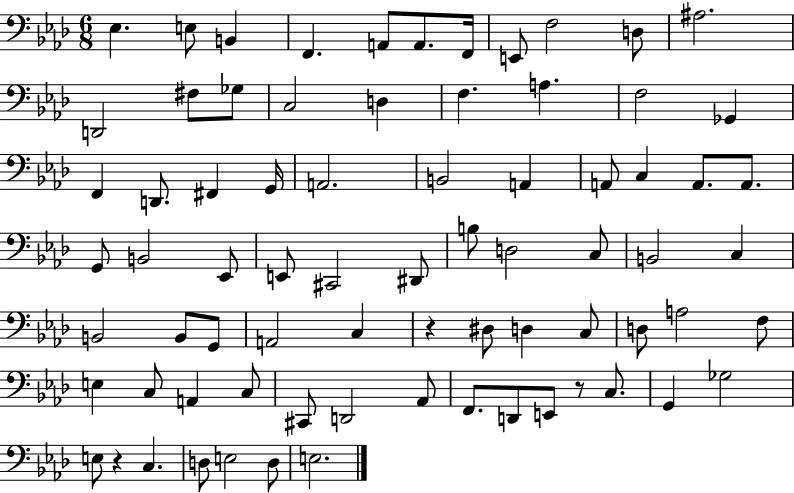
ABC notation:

X:1
T:
M:6/8
L:1/8
K:Ab clef=bass
E,3 =E, =B,,2 | F,,3 =A,, =A,,3/2 F,,/2 | =E,, F,4 =D, | ^A,6 |
=D,,4 ^F, _G, | C,4 =D,2 | F,3 =A,3 | F,4 _G,,2 |
F,,2 =D,,3/2 ^F,,2 G,,/2 | =A,,6 | =B,,4 =A,,2 | =A,, C,2 =A,,3/2 =A,,3/2 |
G,, =B,,4 E,, | =E,, ^C,,4 ^D,, | =B, =D,4 C, | =B,,4 C,2 |
=B,,4 =B,, G,, | =A,,4 C,2 | z2 ^D, =D,2 C, | =D, =A,4 F, |
=E,2 C, =A,,2 C, | ^C,, =D,,4 A,, | F,,3/2 =D,, =E,, z C,3/2 | G,,2 _G,4 |
=E, z2 C,3 | =D, =E,4 =D, | =E,6 |]